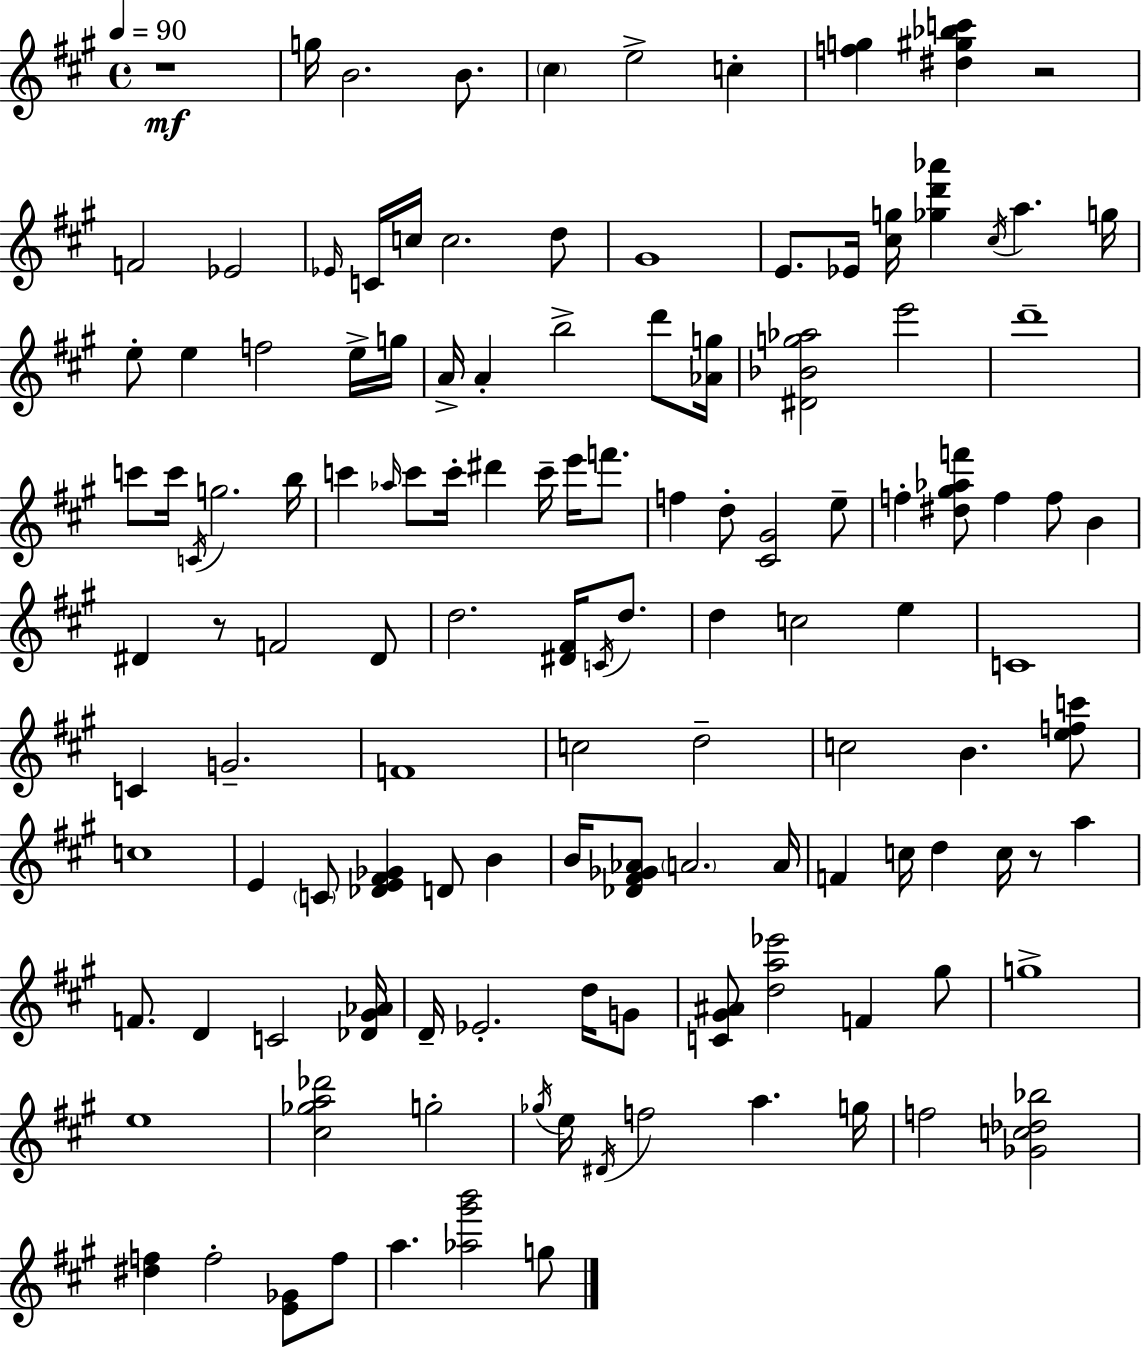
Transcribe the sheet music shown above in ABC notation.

X:1
T:
M:C
L:1/8
Q:1/4=90
K:A
!mf!z8 | =g/2 B6 B3/2 | c2 !accent!e4 .=c2 | [=f=g]2 [^d^g_b=c']2 z4 |
=F4 _E4 | {_E/2} =C/2 =c/2 =c6 d | G8 | E3/2 _E/2 [c=g]/2 [_gd'_a']2 {/c/2} =a3 =g/2 |
.e e2 =f4 !accent!e/2 =g/2 | !accent!A/2 .A2 !accent!b4 d' [_A=g]/2 | [^D_B=g_a]4 e'4 | !tenuto!d'8 |
=c' =c'/2 {/=C/2} =g6 b/2 | =c'2 {_a/2} =c' .=c'/2 ^d'2 !tenuto!=c'/2 e'/2 =f'3/2 | =f2 .d [CG]4 !tenuto!e | .=f2 [^dg_a=f'] =f2 =f B2 |
^D2 z =F4 ^D | d6 [^DF]/2 {/=C/2} =d3/2 | d2 =c4 e2 | =C8 |
=C2 !tenuto!=G6 | =F8 | =c4 !tenuto!d4 | =c4 B3 [e=f=c'] |
=c8 | E2 =C [_DEF_G]2 =D B2 | B/2 [_DF_G_A] =A6 =A/2 | =F2 =c/2 d2 =c/2 z a2 |
=F3/2 D2 =C4 [_DG_A]/2 | !tenuto!D/2 ._E6 d/2 =G | [=CG^A] [d=a_e']4 =F2 g | !accent!=g8 |
e8 | [c_ga_d']4 .=g4 | {/_g/2} e/2 {/^D/2} =f4 a3 =g/2 | =f4 [_G=c_d_b]4 |
[^d=f]2 .=f4 [E_G] =f | a3 [_ag'b']4 =g |]